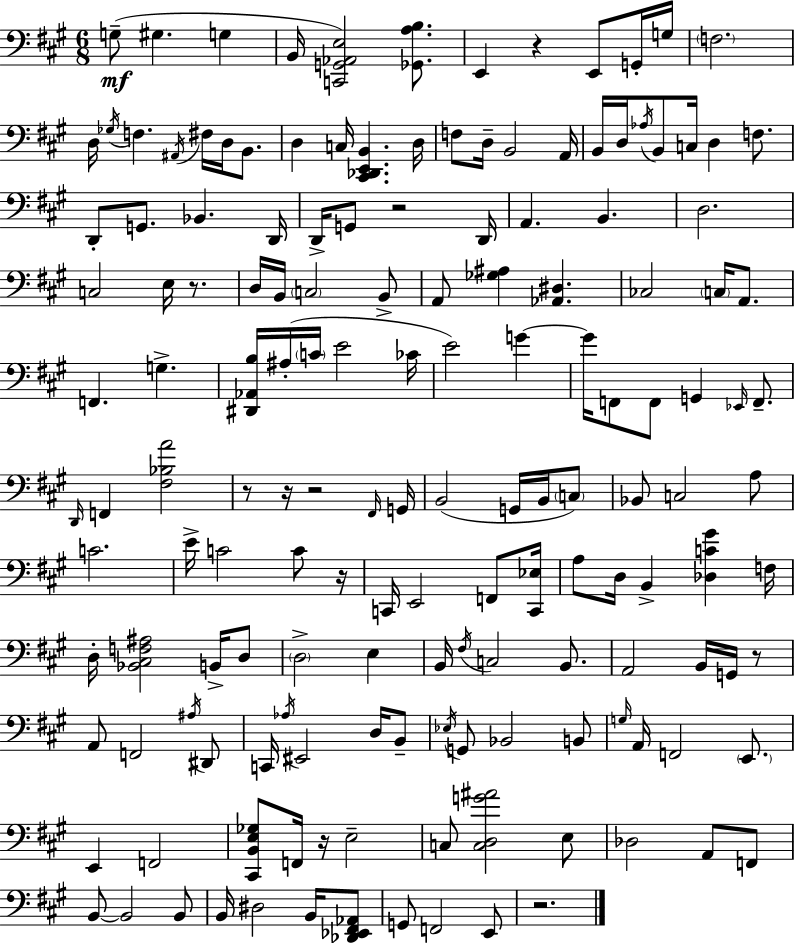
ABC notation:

X:1
T:
M:6/8
L:1/8
K:A clef=bass
(!mf!!tenuto!=G, ^G,3 =G,2 | B,,/2 [=C,,=G,,_A,,E,]4) [_G,,=A,B,]3/2 | E,,2 z2 E,, .=G,,/2 =G,/2 | =F,6 |
D,/2 {/_G,/2} =F,3 {/^A,,/2} ^F,/2 D,/2 B,,3/2 | D,2 =C,/2 [^C,,_D,,E,,B,,]3 =D,/2 | =F, !tenuto!D,/2 B,,4 A,,/2 | B,,/2 D,/2 {/_A,/2} B,, =C,/2 D,2 =F,3/2 |
.D,, =G,,3/2 _B,,3 D,,/2 | !accent!D,,/2 =G,, z4 D,,/2 | A,,3 B,,3 | D,6 |
=C,4 E,/2 z3/2 | D,/2 B,,/2 =C,4 !accent!B,, | A,, [_G,^A,]2 [_A,,^D,]3 | _C,4 =C,/2 A,,3/2 |
=F,,3 !accent!=G,3 | [^D,,_A,,B,]/2 (.^A,/2 =C/2 E4 _C/2 | E4) =G2- | =G/2 =F,, =F,, =G,,2 {_E,,/2} !tenuto!=F,,3/2 |
{D,,/2} =F,,2 [^F,_B,A]4 | z z/2 z4 {F,,/2} =G,,/2 | (B,,4 =G,,/2 B,,/2 =C,) | _B,, =C,4 A, |
=C6 | !accent!E/2 =C4 =C z/2 | =C,,/2 E,,4 =F,, [=C,,_E,]/2 | A, D,/2 !accent!B,,2 [_D,=CG]2 =F,/2 |
.D,/2 [_B,,C,=F,^A,]4 !accent!=B,,/2 D, | !accent!D,4 E,2 | B,,/2 {/F,/2} =C,4 B,,3/2 | A,,4 B,,/2 =G,,/2 z |
A,, =F,,4 {/^A,/2} ^D,, | =C,,/2 {/_A,/2} ^E,,4 D,/2 !tenuto!B,, | {/_E,/2} =G,, _B,,4 =B,, | {=G,/2} A,,/2 =F,,4 E,,3/2 |
E,,2 =F,,4 | [C,,B,,E,_G,] =F,,/2 z/2 !tenuto!E,4 | =C, [=C,D,=G^A]4 E, | _D,4 A,, =F,, |
B,,- B,,4 B,, | B,,/2 ^D,4 B,,/2 [_D,,_E,,F,,_A,,] | =G,, =F,,4 E,, | z6 |]